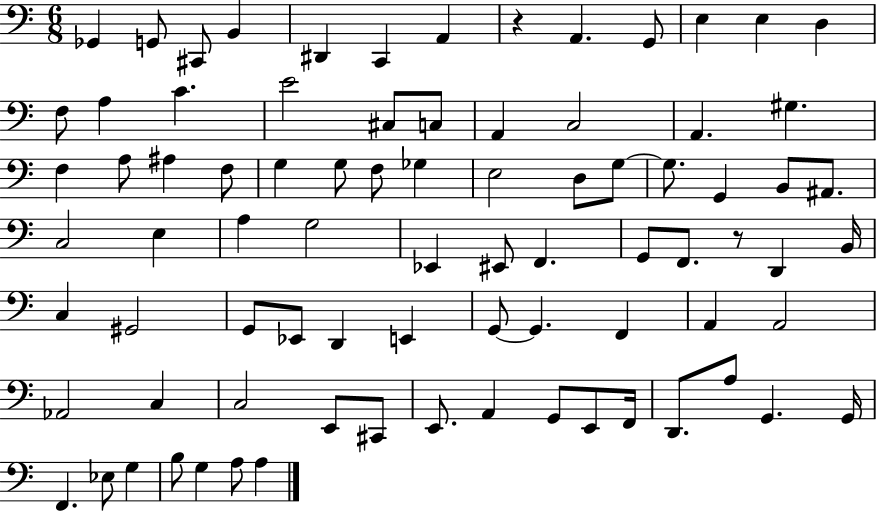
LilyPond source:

{
  \clef bass
  \numericTimeSignature
  \time 6/8
  \key c \major
  ges,4 g,8 cis,8 b,4 | dis,4 c,4 a,4 | r4 a,4. g,8 | e4 e4 d4 | \break f8 a4 c'4. | e'2 cis8 c8 | a,4 c2 | a,4. gis4. | \break f4 a8 ais4 f8 | g4 g8 f8 ges4 | e2 d8 g8~ | g8. g,4 b,8 ais,8. | \break c2 e4 | a4 g2 | ees,4 eis,8 f,4. | g,8 f,8. r8 d,4 b,16 | \break c4 gis,2 | g,8 ees,8 d,4 e,4 | g,8~ g,4. f,4 | a,4 a,2 | \break aes,2 c4 | c2 e,8 cis,8 | e,8. a,4 g,8 e,8 f,16 | d,8. a8 g,4. g,16 | \break f,4. ees8 g4 | b8 g4 a8 a4 | \bar "|."
}